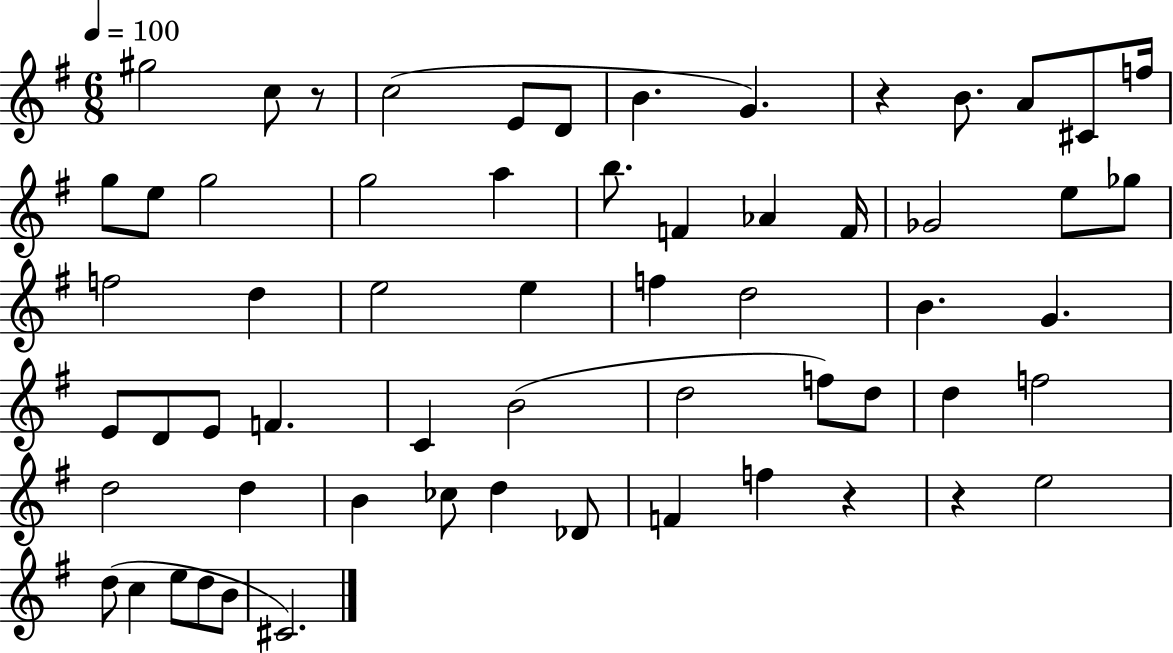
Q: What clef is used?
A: treble